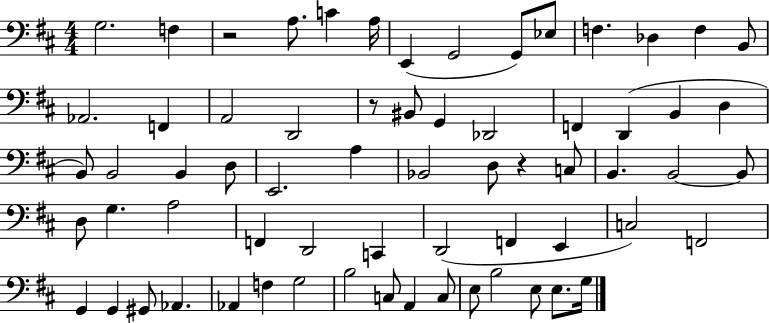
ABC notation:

X:1
T:
M:4/4
L:1/8
K:D clef=bass
G,6 =F,2 | z4 A,3/2 =C2 A,/2 | (E,,2 G,,4 G,,) _E, | =F,3 _D,2 =F,2 B,, |
_A,,6 =F,,2 | A,,4 D,,4 | z ^B,, G,,2 _D,,4 | =F,,2 (D,,2 B,,2 D,2 |
B,,) B,,4 B,,2 D, | E,,6 A,2 | _B,,4 D, z2 =C, | B,,3 B,,4- B,, |
D, G,3 A,4 | =F,,2 D,,4 =C,,2 | (D,,4 =F,,2 E,,2 | =C,4) =F,,4 |
G,,2 G,,2 ^G,, _A,,3 | _A,,2 =F,2 G,4 | B,4 =C, A,,2 =C, | E, B,4 E, E,3/2 G,/2 |]